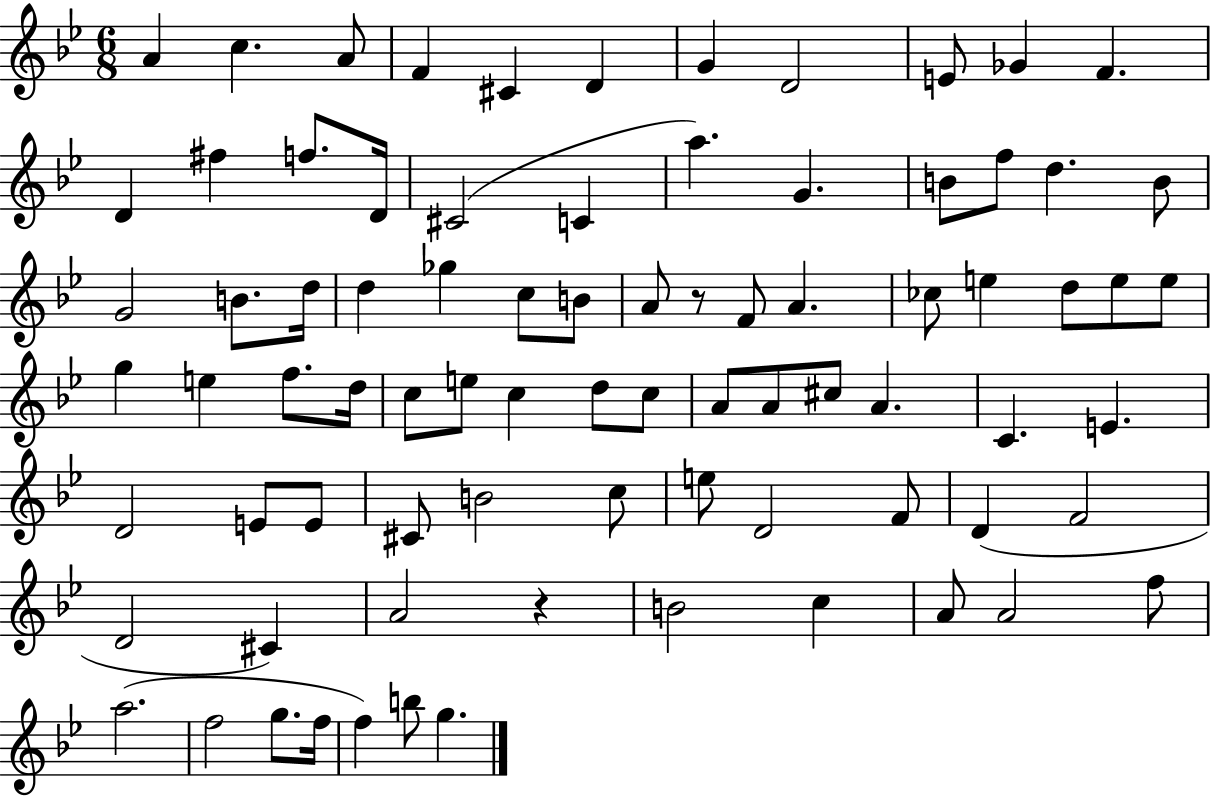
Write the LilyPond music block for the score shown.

{
  \clef treble
  \numericTimeSignature
  \time 6/8
  \key bes \major
  a'4 c''4. a'8 | f'4 cis'4 d'4 | g'4 d'2 | e'8 ges'4 f'4. | \break d'4 fis''4 f''8. d'16 | cis'2( c'4 | a''4.) g'4. | b'8 f''8 d''4. b'8 | \break g'2 b'8. d''16 | d''4 ges''4 c''8 b'8 | a'8 r8 f'8 a'4. | ces''8 e''4 d''8 e''8 e''8 | \break g''4 e''4 f''8. d''16 | c''8 e''8 c''4 d''8 c''8 | a'8 a'8 cis''8 a'4. | c'4. e'4. | \break d'2 e'8 e'8 | cis'8 b'2 c''8 | e''8 d'2 f'8 | d'4( f'2 | \break d'2 cis'4) | a'2 r4 | b'2 c''4 | a'8 a'2 f''8 | \break a''2.( | f''2 g''8. f''16 | f''4) b''8 g''4. | \bar "|."
}